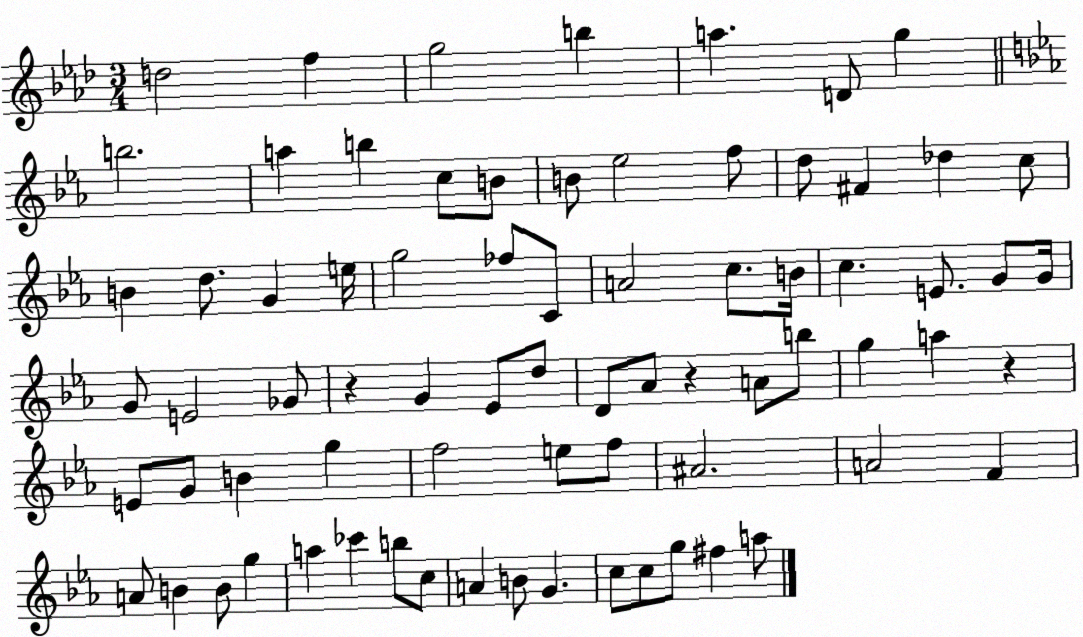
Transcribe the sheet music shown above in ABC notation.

X:1
T:
M:3/4
L:1/8
K:Ab
=d4 f2 | g4 =b2 | =a3 =D g2 ||
K:Cm
=b6 | =a2 =b2 c =B | =B e4 f | d ^F2 _d2 c |
=B2 d3/2 G2 =e/2 | g4 _f C | =A4 c3/2 =B/2 | c3 =E3/2 G G/2 |
G =E4 _G | z2 G2 E d | D A z2 =A =b | g2 =a2 z2 |
=E G =B2 g2 | f4 =e f | ^A6 | =A4 F2 |
=A =B2 =B g2 | =a2 _c'2 =b =c | =A2 =B G3 | c c g ^f2 =a |]